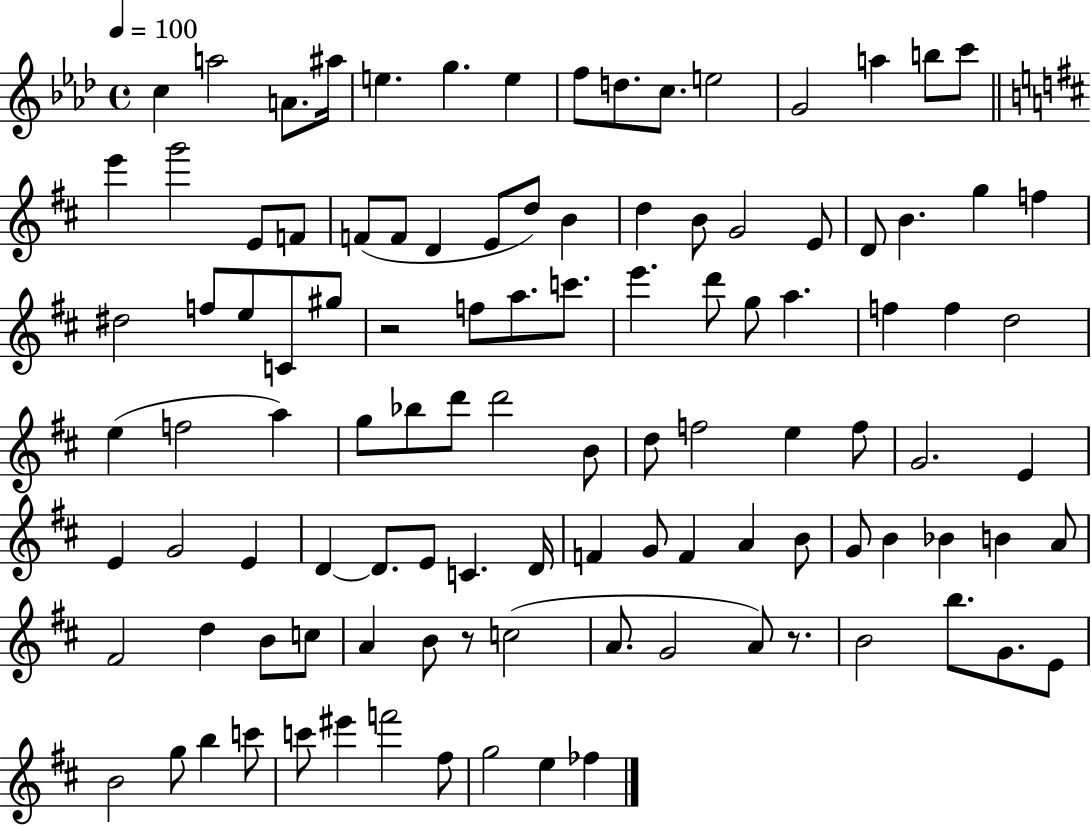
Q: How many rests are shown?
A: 3